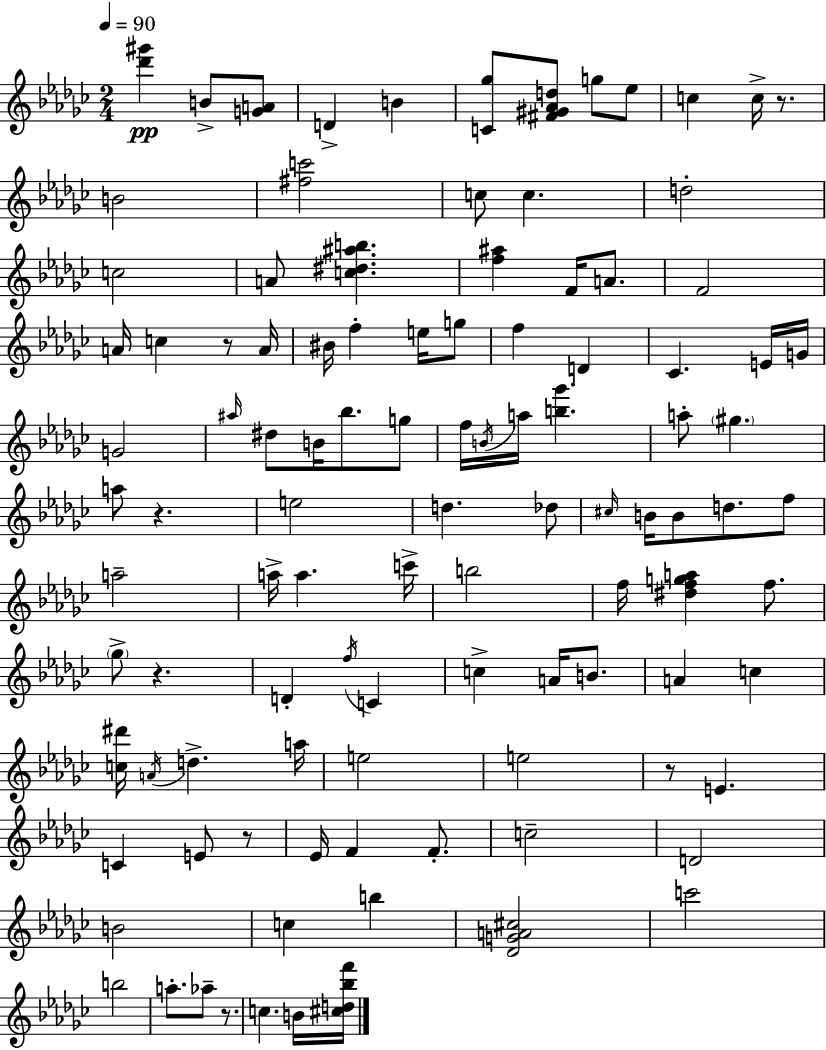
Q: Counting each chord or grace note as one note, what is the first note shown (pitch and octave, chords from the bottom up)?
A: [Db6,G#6]